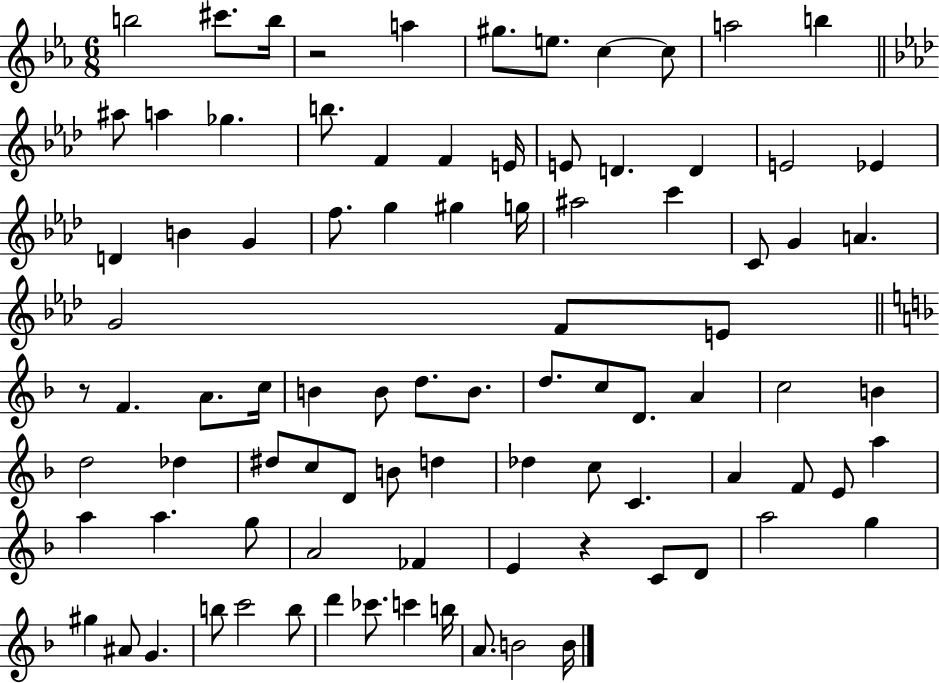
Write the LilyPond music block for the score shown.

{
  \clef treble
  \numericTimeSignature
  \time 6/8
  \key ees \major
  b''2 cis'''8. b''16 | r2 a''4 | gis''8. e''8. c''4~ c''8 | a''2 b''4 | \break \bar "||" \break \key f \minor ais''8 a''4 ges''4. | b''8. f'4 f'4 e'16 | e'8 d'4. d'4 | e'2 ees'4 | \break d'4 b'4 g'4 | f''8. g''4 gis''4 g''16 | ais''2 c'''4 | c'8 g'4 a'4. | \break g'2 f'8 e'8 | \bar "||" \break \key f \major r8 f'4. a'8. c''16 | b'4 b'8 d''8. b'8. | d''8. c''8 d'8. a'4 | c''2 b'4 | \break d''2 des''4 | dis''8 c''8 d'8 b'8 d''4 | des''4 c''8 c'4. | a'4 f'8 e'8 a''4 | \break a''4 a''4. g''8 | a'2 fes'4 | e'4 r4 c'8 d'8 | a''2 g''4 | \break gis''4 ais'8 g'4. | b''8 c'''2 b''8 | d'''4 ces'''8. c'''4 b''16 | a'8. b'2 b'16 | \break \bar "|."
}